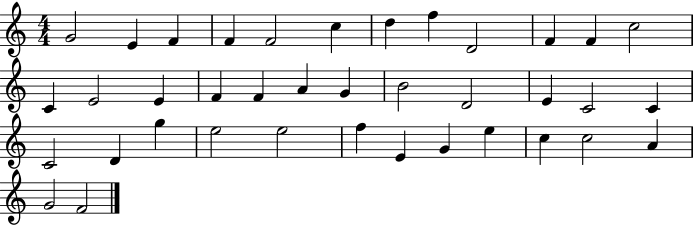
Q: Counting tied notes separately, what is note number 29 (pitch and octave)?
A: E5